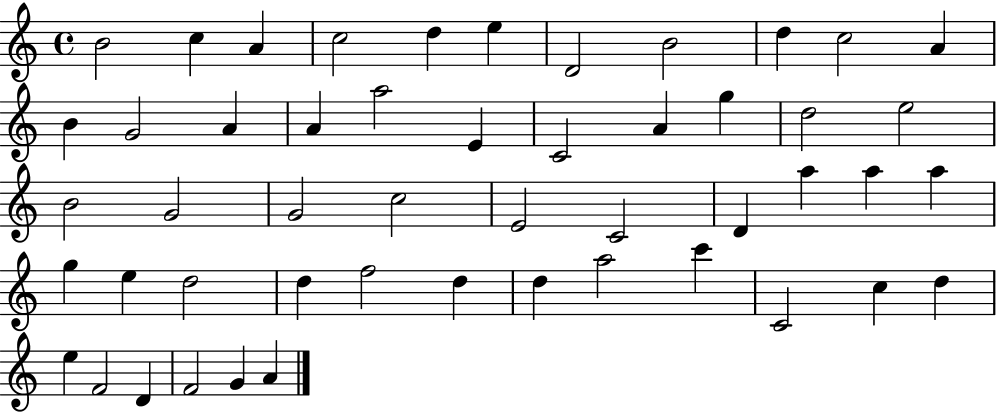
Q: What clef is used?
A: treble